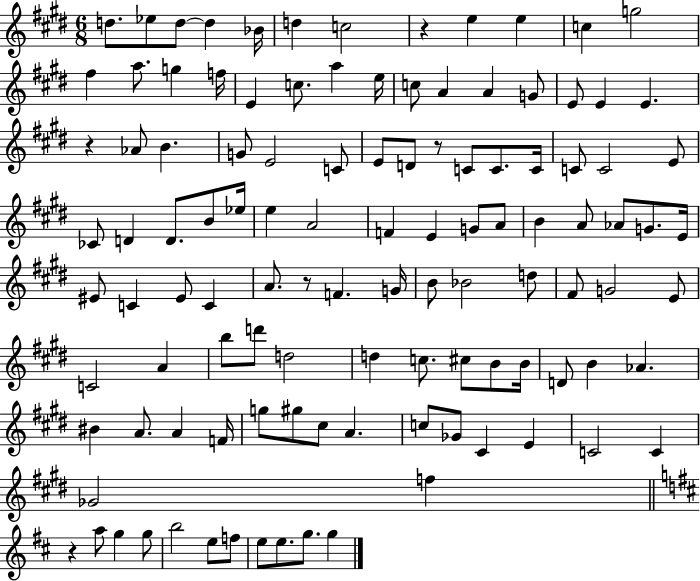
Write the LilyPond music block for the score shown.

{
  \clef treble
  \numericTimeSignature
  \time 6/8
  \key e \major
  d''8. ees''8 d''8~ d''4 bes'16 | d''4 c''2 | r4 e''4 e''4 | c''4 g''2 | \break fis''4 a''8. g''4 f''16 | e'4 c''8. a''4 e''16 | c''8 a'4 a'4 g'8 | e'8 e'4 e'4. | \break r4 aes'8 b'4. | g'8 e'2 c'8 | e'8 d'8 r8 c'8 c'8. c'16 | c'8 c'2 e'8 | \break ces'8 d'4 d'8. b'8 ees''16 | e''4 a'2 | f'4 e'4 g'8 a'8 | b'4 a'8 aes'8 g'8. e'16 | \break eis'8 c'4 eis'8 c'4 | a'8. r8 f'4. g'16 | b'8 bes'2 d''8 | fis'8 g'2 e'8 | \break c'2 a'4 | b''8 d'''8 d''2 | d''4 c''8. cis''8 b'8 b'16 | d'8 b'4 aes'4. | \break bis'4 a'8. a'4 f'16 | g''8 gis''8 cis''8 a'4. | c''8 ges'8 cis'4 e'4 | c'2 c'4 | \break ges'2 f''4 | \bar "||" \break \key b \minor r4 a''8 g''4 g''8 | b''2 e''8 f''8 | e''8 e''8. g''8. g''4 | \bar "|."
}